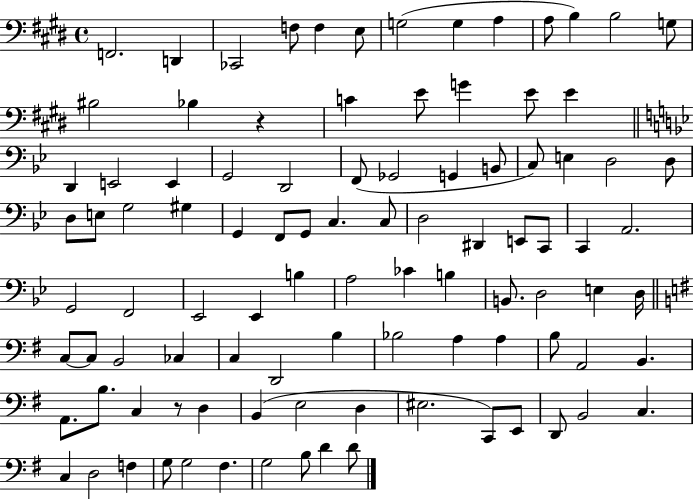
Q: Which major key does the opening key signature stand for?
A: E major